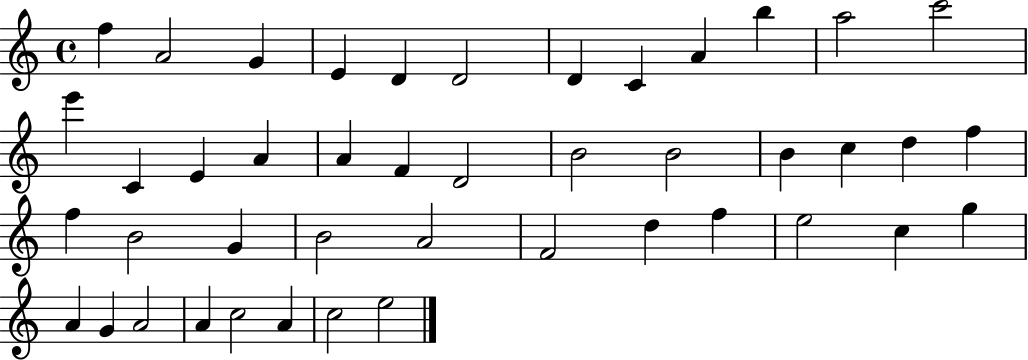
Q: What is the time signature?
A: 4/4